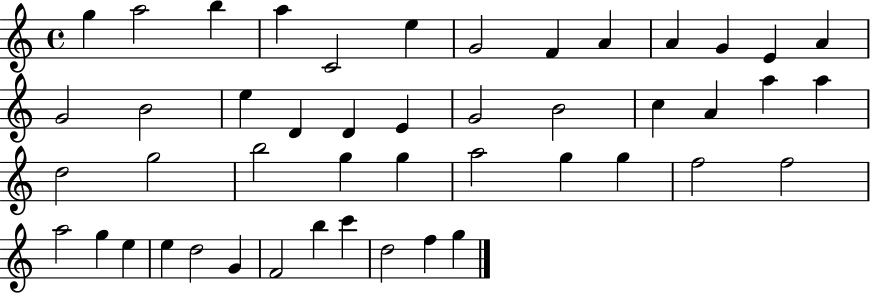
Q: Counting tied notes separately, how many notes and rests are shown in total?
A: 47